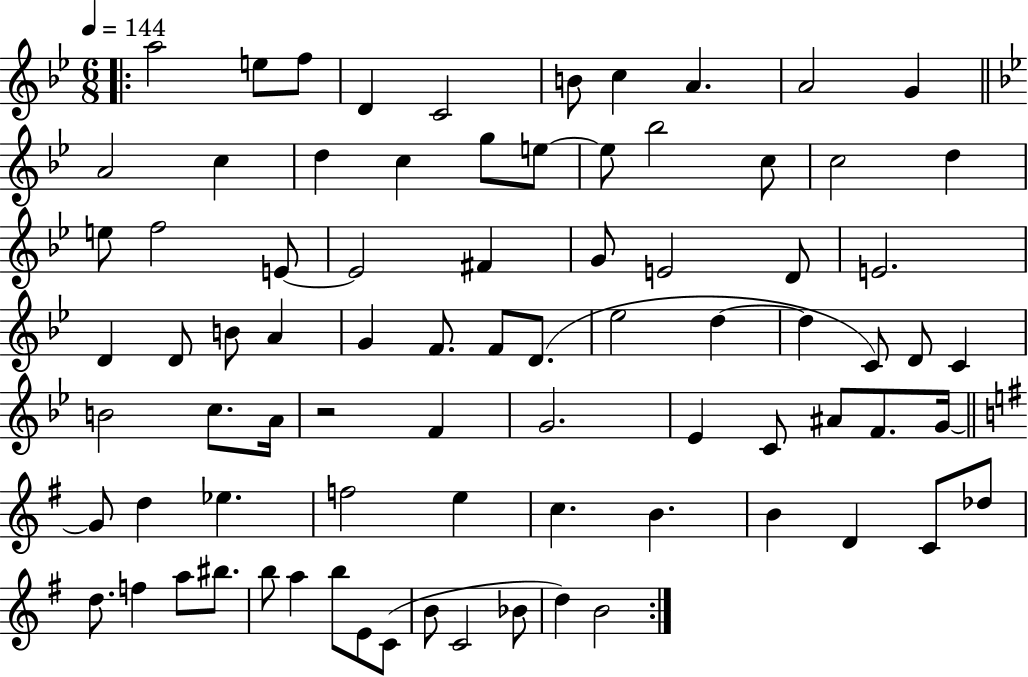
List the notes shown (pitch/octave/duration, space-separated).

A5/h E5/e F5/e D4/q C4/h B4/e C5/q A4/q. A4/h G4/q A4/h C5/q D5/q C5/q G5/e E5/e E5/e Bb5/h C5/e C5/h D5/q E5/e F5/h E4/e E4/h F#4/q G4/e E4/h D4/e E4/h. D4/q D4/e B4/e A4/q G4/q F4/e. F4/e D4/e. Eb5/h D5/q D5/q C4/e D4/e C4/q B4/h C5/e. A4/s R/h F4/q G4/h. Eb4/q C4/e A#4/e F4/e. G4/s G4/e D5/q Eb5/q. F5/h E5/q C5/q. B4/q. B4/q D4/q C4/e Db5/e D5/e. F5/q A5/e B#5/e. B5/e A5/q B5/e E4/e C4/e B4/e C4/h Bb4/e D5/q B4/h